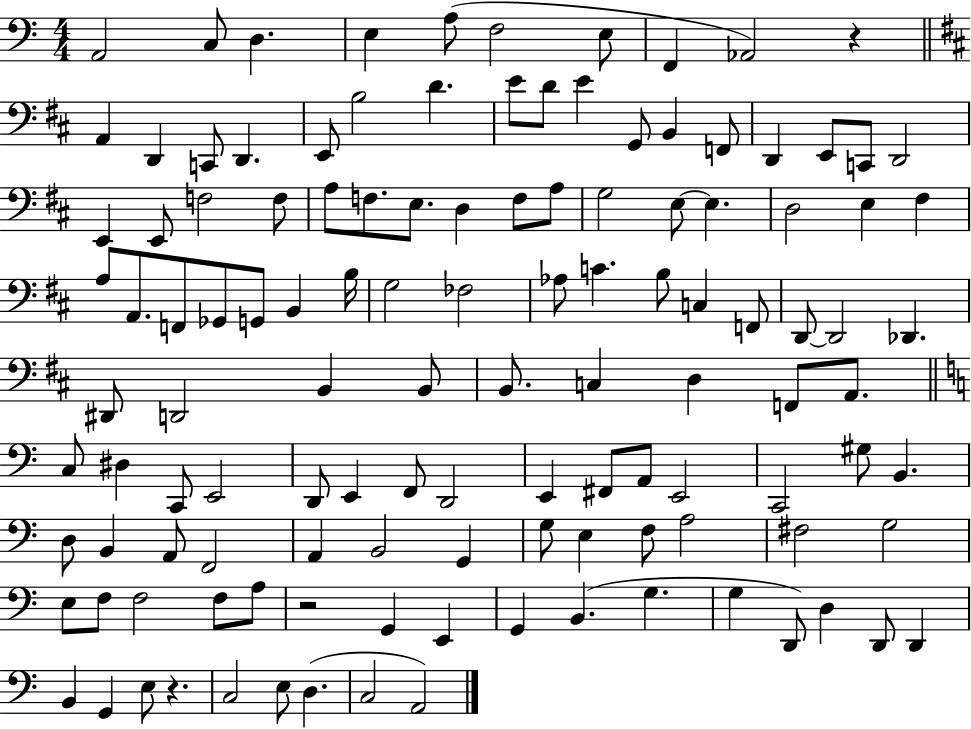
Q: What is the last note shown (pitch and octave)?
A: A2